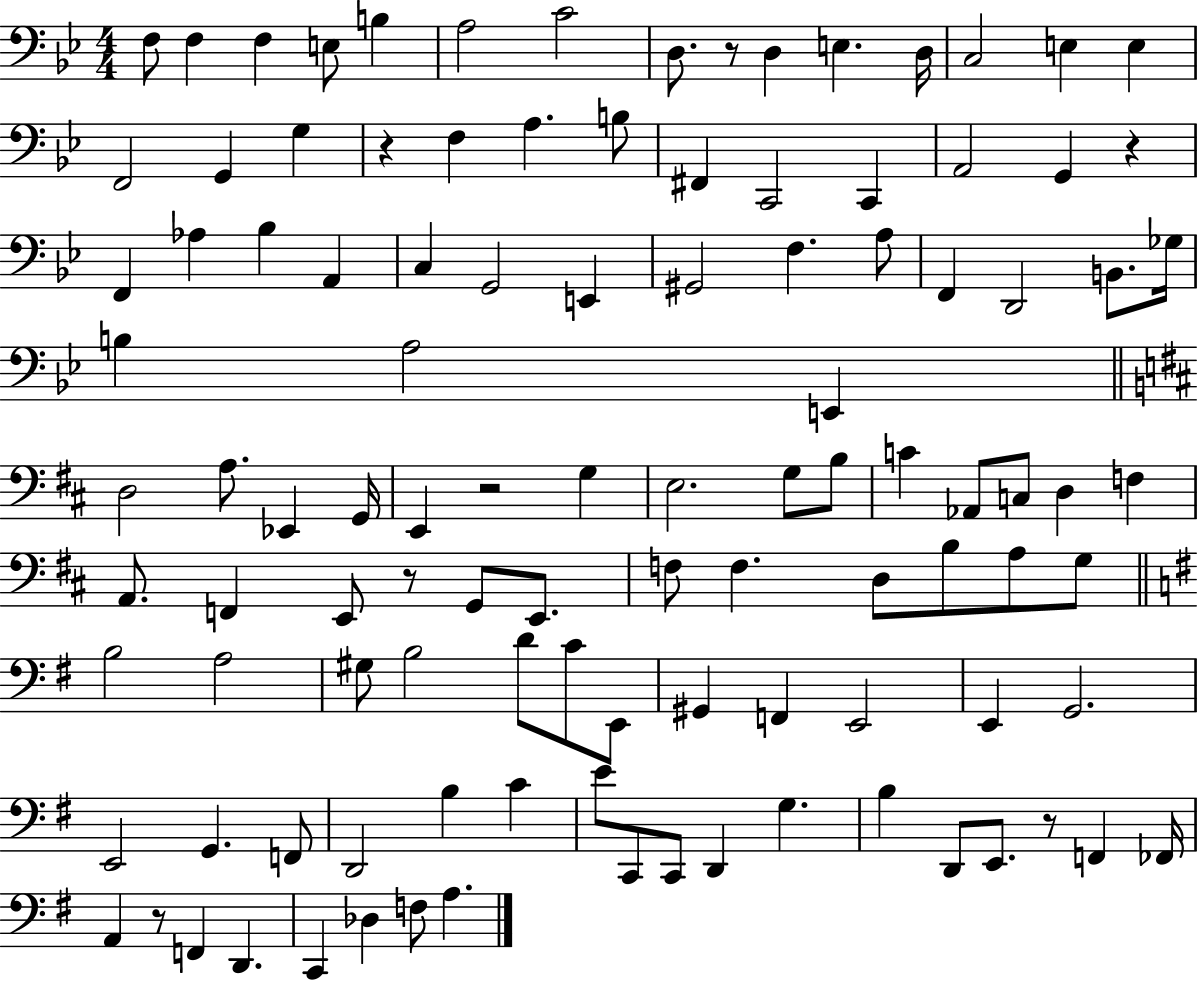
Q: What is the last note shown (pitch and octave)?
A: A3